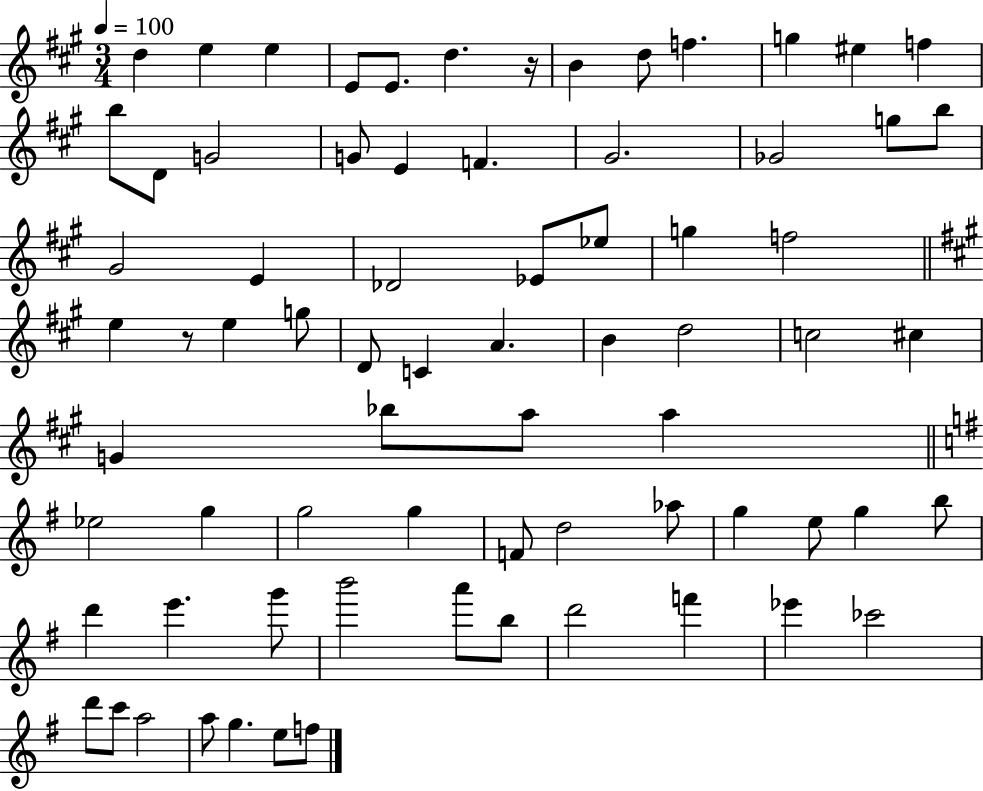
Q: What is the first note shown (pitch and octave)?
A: D5